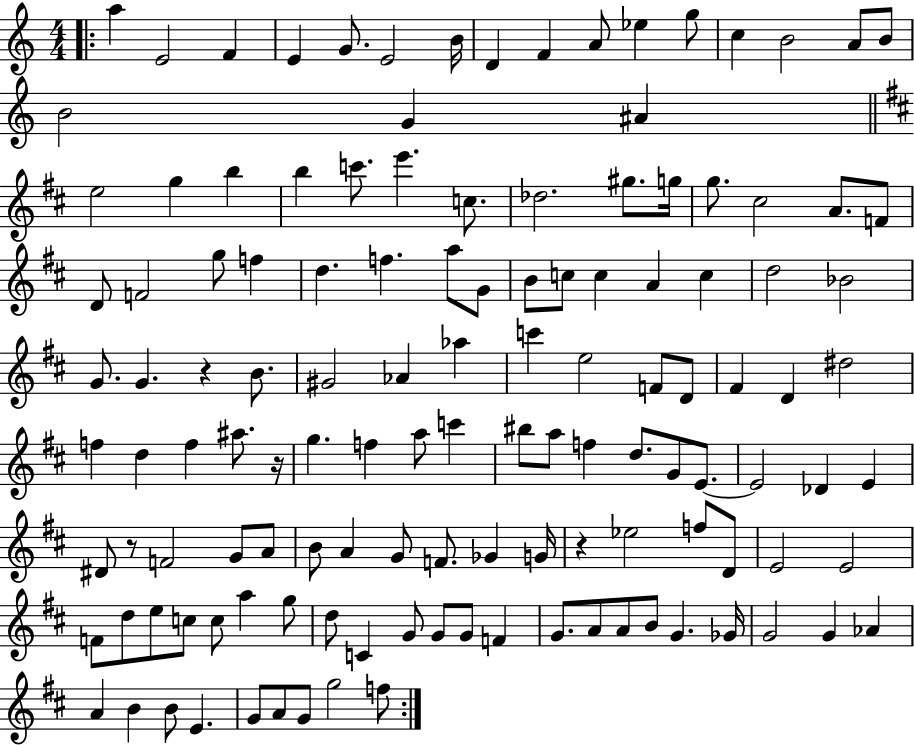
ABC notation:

X:1
T:
M:4/4
L:1/8
K:C
|: a2 E4 F2 | E2 G3/2 E4 B/2 | D2 F2 A _e2 g | c2 B4 A B |
B4 G2 ^A2 ||
K:D
e4 g2 b2 | b2 =c'3/2 e'3 =c3/2 | _d6 ^g3/2 =g/2 | g3/2 c4 A3/2 =F |
D =F4 g =f2 | d3 =f3 a G | B =c =c2 A2 =c2 | d4 _B4 |
G3/2 G3 z2 B3/2 | ^G4 _A2 _a2 | =c'2 e4 =F D | F2 D2 ^d4 |
=f2 d2 =f2 ^a3/2 z/2 | g3 =f2 a =c'2 | ^b a =f2 d3/2 G E3/2- | E4 _D2 E2 |
^D z =F4 G A | B A2 G =F3/2 _G2 =G/2 | z2 _e4 =f D | E4 E4 |
=F d e =c =c a2 g | d =C2 G G G =F2 | G3/2 A A B G3 _G/2 | G4 G2 _A2 |
A2 B2 B E3 | G A G g4 =f :|